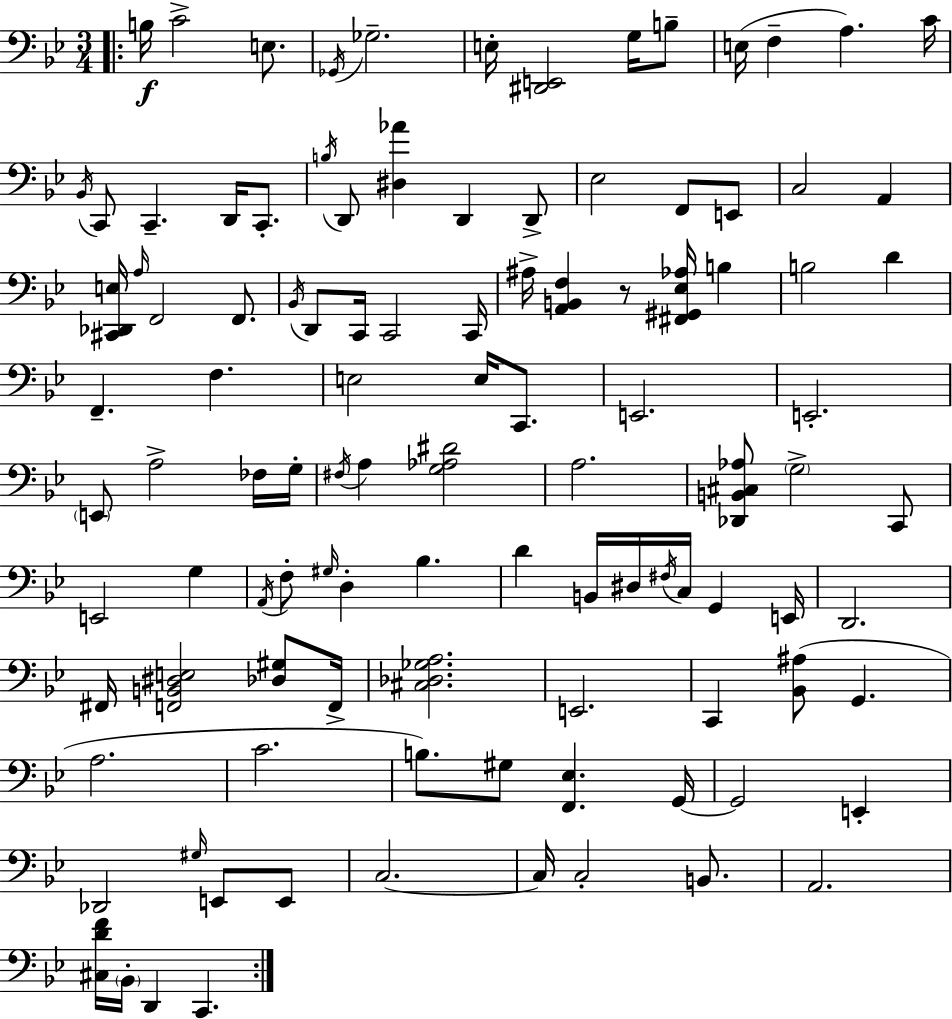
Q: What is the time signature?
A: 3/4